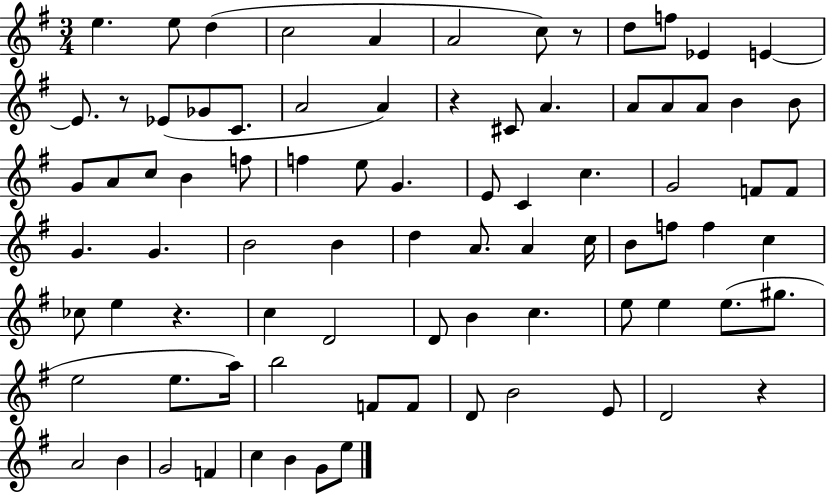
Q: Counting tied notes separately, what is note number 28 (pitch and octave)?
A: B4